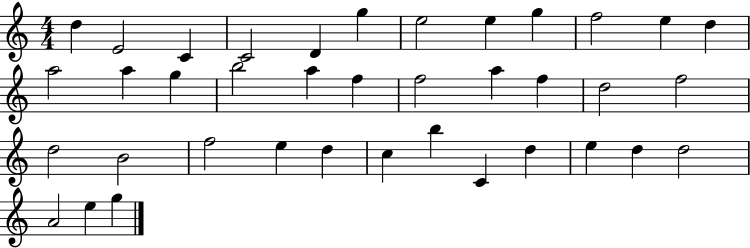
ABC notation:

X:1
T:
M:4/4
L:1/8
K:C
d2 E4 C2 | C4 D2 g2 | e4 e2 g2 | f4 e2 d2 |
a4 a2 g2 | b4 a2 f2 | f4 a2 f2 | d4 f4 |
d4 B4 | f4 e2 d2 | c2 b2 C2 d2 | e2 d2 d4 |
A4 e2 g2 |]